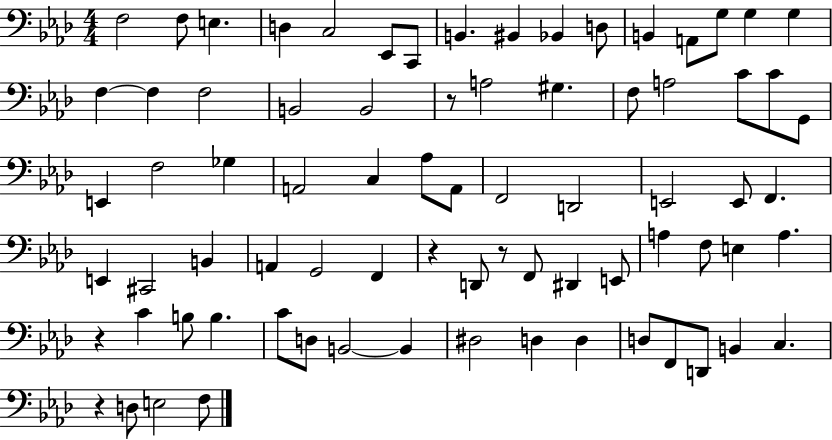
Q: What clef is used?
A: bass